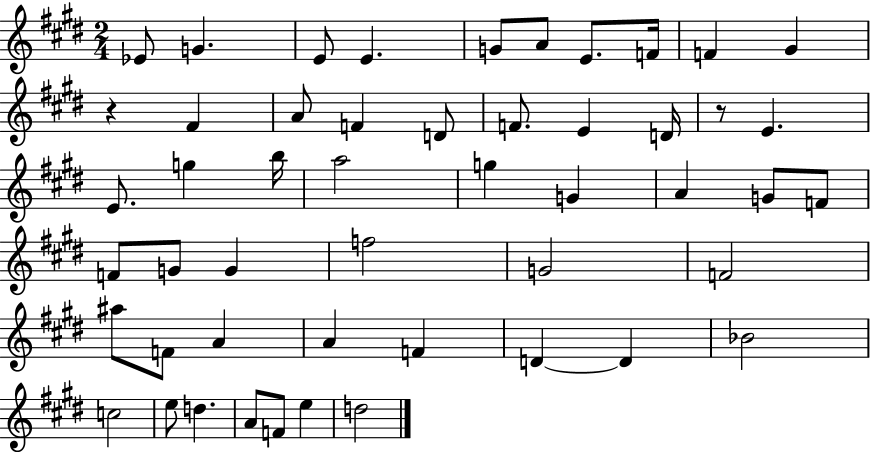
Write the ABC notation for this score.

X:1
T:
M:2/4
L:1/8
K:E
_E =G3 | E E3 | =G A E3/2 =F/2 | =F2 G2 |
z2 F2 | A =F2 =D | =F3/2 E2 =D/2 | z E3 |
E3/2 =g2 b/2 | a4 | =g2 =G2 | A2 =G =F |
=F =G =G2 | =f4 | =G4 | =F4 |
^a =F =A2 | A2 =F2 | =D2- =D2 | _B4 |
=c4 | e =d3 | A =F e2 | =d4 |]